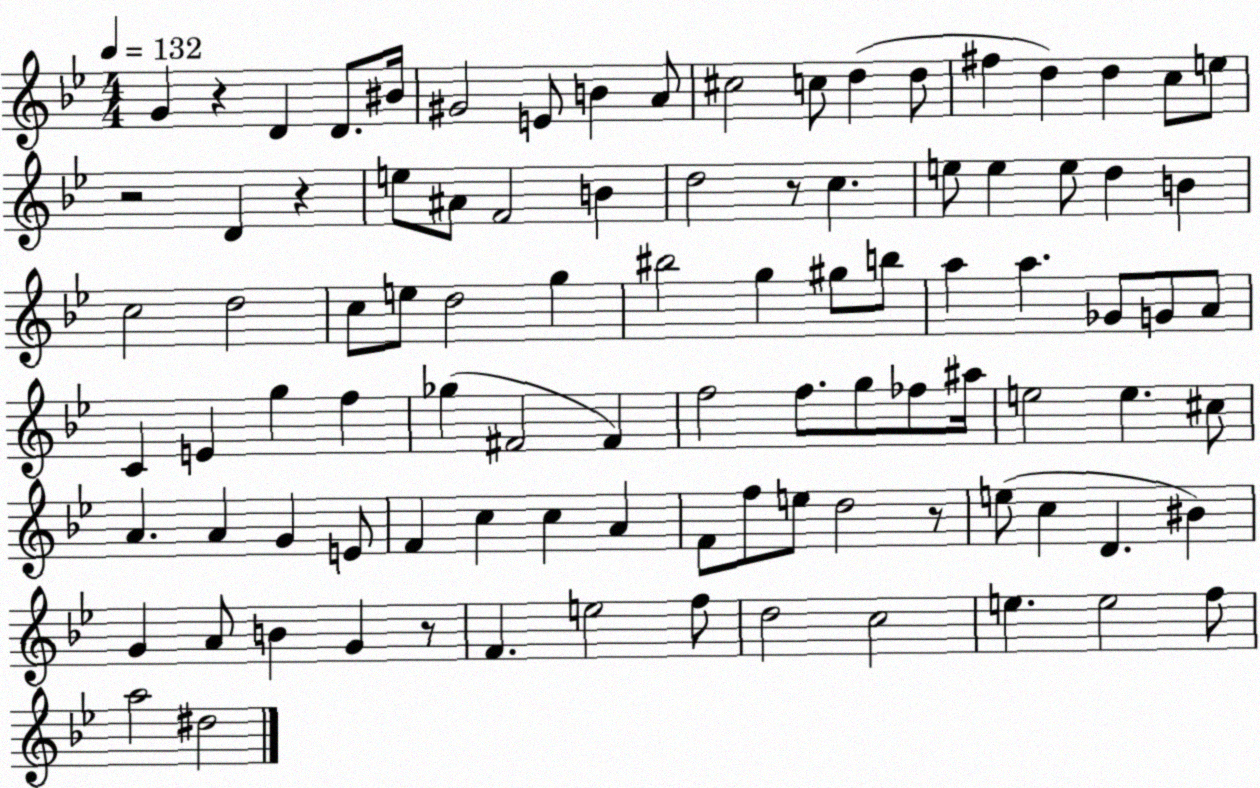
X:1
T:
M:4/4
L:1/8
Q:1/4=132
K:Bb
G2 z2 D2 D3/2 ^B/2 | ^G4 =E =B2 A | ^c4 =c (d2 d | ^f2 d2) d2 c =e |
z4 D2 z2 | =e ^A F4 =B2 | d4 z c3 | =e =e2 =e d2 =B2 |
c4 d4 | c =e d4 g2 | ^b4 g2 ^g =b | a2 a3 _G =G A |
C2 =E2 g2 f2 | (_g2 ^F4 ^F2) | f4 f3/2 g _f ^a/2 | =e4 =e3 ^c |
A3 A2 G2 =E | F2 c2 c2 A2 | F f =e d4 z | (=e c2 D3 ^B2) |
G2 A =B2 G2 z | F3 =e4 f | d4 c4 | =e3 =e4 f |
a4 ^d4 |]